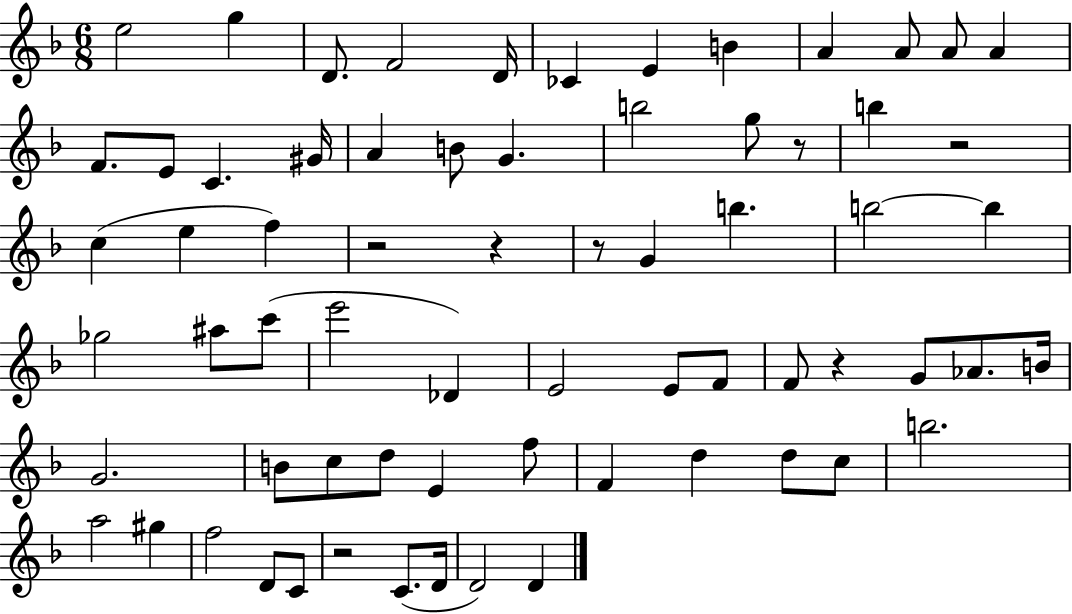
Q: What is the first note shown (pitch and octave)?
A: E5